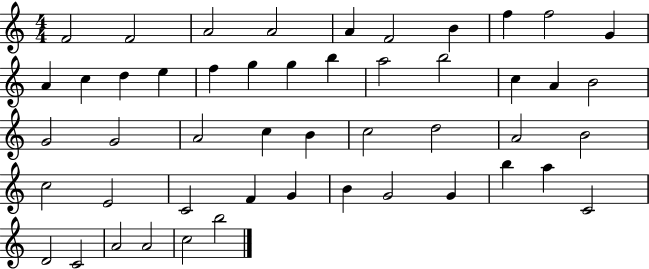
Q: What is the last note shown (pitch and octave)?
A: B5